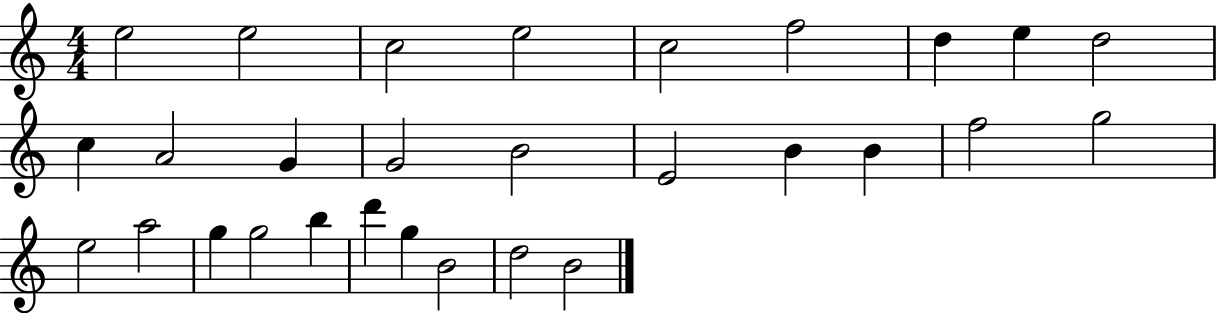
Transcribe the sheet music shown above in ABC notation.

X:1
T:
M:4/4
L:1/8
K:C
e4 e4 | c4 e4 | c4 f4 | d2 e2 d4 |
c2 A4 G2 | G4 B4 | E4 B2 B2 | f4 g4 |
e4 a4 | g2 g4 b2 | d'2 g2 B4 | d4 B4 |]